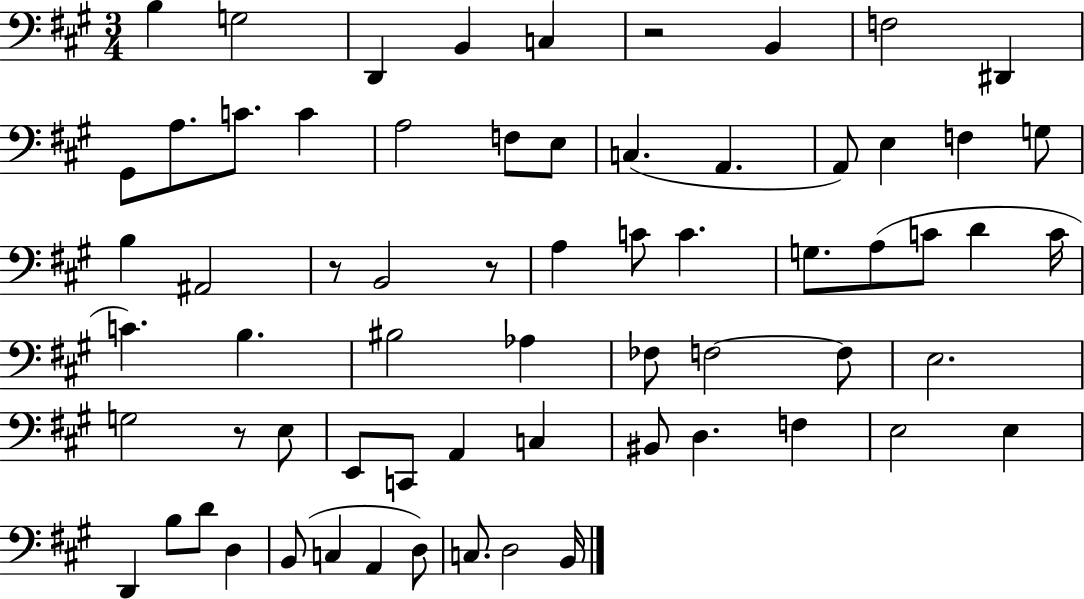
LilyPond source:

{
  \clef bass
  \numericTimeSignature
  \time 3/4
  \key a \major
  b4 g2 | d,4 b,4 c4 | r2 b,4 | f2 dis,4 | \break gis,8 a8. c'8. c'4 | a2 f8 e8 | c4.( a,4. | a,8) e4 f4 g8 | \break b4 ais,2 | r8 b,2 r8 | a4 c'8 c'4. | g8. a8( c'8 d'4 c'16 | \break c'4.) b4. | bis2 aes4 | fes8 f2~ f8 | e2. | \break g2 r8 e8 | e,8 c,8 a,4 c4 | bis,8 d4. f4 | e2 e4 | \break d,4 b8 d'8 d4 | b,8( c4 a,4 d8) | c8. d2 b,16 | \bar "|."
}